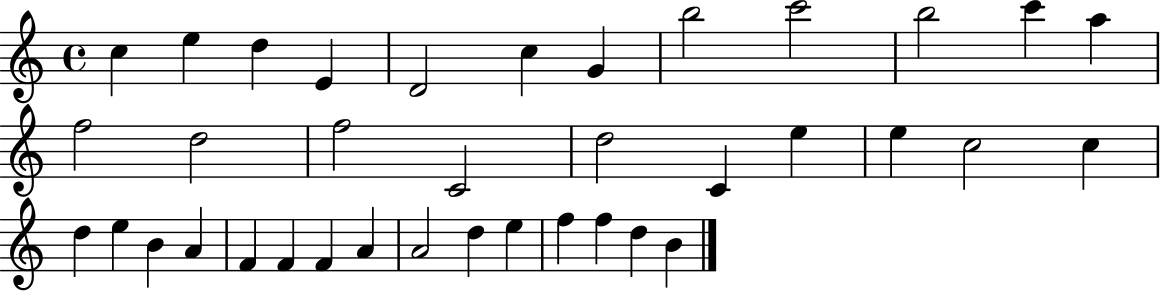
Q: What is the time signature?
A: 4/4